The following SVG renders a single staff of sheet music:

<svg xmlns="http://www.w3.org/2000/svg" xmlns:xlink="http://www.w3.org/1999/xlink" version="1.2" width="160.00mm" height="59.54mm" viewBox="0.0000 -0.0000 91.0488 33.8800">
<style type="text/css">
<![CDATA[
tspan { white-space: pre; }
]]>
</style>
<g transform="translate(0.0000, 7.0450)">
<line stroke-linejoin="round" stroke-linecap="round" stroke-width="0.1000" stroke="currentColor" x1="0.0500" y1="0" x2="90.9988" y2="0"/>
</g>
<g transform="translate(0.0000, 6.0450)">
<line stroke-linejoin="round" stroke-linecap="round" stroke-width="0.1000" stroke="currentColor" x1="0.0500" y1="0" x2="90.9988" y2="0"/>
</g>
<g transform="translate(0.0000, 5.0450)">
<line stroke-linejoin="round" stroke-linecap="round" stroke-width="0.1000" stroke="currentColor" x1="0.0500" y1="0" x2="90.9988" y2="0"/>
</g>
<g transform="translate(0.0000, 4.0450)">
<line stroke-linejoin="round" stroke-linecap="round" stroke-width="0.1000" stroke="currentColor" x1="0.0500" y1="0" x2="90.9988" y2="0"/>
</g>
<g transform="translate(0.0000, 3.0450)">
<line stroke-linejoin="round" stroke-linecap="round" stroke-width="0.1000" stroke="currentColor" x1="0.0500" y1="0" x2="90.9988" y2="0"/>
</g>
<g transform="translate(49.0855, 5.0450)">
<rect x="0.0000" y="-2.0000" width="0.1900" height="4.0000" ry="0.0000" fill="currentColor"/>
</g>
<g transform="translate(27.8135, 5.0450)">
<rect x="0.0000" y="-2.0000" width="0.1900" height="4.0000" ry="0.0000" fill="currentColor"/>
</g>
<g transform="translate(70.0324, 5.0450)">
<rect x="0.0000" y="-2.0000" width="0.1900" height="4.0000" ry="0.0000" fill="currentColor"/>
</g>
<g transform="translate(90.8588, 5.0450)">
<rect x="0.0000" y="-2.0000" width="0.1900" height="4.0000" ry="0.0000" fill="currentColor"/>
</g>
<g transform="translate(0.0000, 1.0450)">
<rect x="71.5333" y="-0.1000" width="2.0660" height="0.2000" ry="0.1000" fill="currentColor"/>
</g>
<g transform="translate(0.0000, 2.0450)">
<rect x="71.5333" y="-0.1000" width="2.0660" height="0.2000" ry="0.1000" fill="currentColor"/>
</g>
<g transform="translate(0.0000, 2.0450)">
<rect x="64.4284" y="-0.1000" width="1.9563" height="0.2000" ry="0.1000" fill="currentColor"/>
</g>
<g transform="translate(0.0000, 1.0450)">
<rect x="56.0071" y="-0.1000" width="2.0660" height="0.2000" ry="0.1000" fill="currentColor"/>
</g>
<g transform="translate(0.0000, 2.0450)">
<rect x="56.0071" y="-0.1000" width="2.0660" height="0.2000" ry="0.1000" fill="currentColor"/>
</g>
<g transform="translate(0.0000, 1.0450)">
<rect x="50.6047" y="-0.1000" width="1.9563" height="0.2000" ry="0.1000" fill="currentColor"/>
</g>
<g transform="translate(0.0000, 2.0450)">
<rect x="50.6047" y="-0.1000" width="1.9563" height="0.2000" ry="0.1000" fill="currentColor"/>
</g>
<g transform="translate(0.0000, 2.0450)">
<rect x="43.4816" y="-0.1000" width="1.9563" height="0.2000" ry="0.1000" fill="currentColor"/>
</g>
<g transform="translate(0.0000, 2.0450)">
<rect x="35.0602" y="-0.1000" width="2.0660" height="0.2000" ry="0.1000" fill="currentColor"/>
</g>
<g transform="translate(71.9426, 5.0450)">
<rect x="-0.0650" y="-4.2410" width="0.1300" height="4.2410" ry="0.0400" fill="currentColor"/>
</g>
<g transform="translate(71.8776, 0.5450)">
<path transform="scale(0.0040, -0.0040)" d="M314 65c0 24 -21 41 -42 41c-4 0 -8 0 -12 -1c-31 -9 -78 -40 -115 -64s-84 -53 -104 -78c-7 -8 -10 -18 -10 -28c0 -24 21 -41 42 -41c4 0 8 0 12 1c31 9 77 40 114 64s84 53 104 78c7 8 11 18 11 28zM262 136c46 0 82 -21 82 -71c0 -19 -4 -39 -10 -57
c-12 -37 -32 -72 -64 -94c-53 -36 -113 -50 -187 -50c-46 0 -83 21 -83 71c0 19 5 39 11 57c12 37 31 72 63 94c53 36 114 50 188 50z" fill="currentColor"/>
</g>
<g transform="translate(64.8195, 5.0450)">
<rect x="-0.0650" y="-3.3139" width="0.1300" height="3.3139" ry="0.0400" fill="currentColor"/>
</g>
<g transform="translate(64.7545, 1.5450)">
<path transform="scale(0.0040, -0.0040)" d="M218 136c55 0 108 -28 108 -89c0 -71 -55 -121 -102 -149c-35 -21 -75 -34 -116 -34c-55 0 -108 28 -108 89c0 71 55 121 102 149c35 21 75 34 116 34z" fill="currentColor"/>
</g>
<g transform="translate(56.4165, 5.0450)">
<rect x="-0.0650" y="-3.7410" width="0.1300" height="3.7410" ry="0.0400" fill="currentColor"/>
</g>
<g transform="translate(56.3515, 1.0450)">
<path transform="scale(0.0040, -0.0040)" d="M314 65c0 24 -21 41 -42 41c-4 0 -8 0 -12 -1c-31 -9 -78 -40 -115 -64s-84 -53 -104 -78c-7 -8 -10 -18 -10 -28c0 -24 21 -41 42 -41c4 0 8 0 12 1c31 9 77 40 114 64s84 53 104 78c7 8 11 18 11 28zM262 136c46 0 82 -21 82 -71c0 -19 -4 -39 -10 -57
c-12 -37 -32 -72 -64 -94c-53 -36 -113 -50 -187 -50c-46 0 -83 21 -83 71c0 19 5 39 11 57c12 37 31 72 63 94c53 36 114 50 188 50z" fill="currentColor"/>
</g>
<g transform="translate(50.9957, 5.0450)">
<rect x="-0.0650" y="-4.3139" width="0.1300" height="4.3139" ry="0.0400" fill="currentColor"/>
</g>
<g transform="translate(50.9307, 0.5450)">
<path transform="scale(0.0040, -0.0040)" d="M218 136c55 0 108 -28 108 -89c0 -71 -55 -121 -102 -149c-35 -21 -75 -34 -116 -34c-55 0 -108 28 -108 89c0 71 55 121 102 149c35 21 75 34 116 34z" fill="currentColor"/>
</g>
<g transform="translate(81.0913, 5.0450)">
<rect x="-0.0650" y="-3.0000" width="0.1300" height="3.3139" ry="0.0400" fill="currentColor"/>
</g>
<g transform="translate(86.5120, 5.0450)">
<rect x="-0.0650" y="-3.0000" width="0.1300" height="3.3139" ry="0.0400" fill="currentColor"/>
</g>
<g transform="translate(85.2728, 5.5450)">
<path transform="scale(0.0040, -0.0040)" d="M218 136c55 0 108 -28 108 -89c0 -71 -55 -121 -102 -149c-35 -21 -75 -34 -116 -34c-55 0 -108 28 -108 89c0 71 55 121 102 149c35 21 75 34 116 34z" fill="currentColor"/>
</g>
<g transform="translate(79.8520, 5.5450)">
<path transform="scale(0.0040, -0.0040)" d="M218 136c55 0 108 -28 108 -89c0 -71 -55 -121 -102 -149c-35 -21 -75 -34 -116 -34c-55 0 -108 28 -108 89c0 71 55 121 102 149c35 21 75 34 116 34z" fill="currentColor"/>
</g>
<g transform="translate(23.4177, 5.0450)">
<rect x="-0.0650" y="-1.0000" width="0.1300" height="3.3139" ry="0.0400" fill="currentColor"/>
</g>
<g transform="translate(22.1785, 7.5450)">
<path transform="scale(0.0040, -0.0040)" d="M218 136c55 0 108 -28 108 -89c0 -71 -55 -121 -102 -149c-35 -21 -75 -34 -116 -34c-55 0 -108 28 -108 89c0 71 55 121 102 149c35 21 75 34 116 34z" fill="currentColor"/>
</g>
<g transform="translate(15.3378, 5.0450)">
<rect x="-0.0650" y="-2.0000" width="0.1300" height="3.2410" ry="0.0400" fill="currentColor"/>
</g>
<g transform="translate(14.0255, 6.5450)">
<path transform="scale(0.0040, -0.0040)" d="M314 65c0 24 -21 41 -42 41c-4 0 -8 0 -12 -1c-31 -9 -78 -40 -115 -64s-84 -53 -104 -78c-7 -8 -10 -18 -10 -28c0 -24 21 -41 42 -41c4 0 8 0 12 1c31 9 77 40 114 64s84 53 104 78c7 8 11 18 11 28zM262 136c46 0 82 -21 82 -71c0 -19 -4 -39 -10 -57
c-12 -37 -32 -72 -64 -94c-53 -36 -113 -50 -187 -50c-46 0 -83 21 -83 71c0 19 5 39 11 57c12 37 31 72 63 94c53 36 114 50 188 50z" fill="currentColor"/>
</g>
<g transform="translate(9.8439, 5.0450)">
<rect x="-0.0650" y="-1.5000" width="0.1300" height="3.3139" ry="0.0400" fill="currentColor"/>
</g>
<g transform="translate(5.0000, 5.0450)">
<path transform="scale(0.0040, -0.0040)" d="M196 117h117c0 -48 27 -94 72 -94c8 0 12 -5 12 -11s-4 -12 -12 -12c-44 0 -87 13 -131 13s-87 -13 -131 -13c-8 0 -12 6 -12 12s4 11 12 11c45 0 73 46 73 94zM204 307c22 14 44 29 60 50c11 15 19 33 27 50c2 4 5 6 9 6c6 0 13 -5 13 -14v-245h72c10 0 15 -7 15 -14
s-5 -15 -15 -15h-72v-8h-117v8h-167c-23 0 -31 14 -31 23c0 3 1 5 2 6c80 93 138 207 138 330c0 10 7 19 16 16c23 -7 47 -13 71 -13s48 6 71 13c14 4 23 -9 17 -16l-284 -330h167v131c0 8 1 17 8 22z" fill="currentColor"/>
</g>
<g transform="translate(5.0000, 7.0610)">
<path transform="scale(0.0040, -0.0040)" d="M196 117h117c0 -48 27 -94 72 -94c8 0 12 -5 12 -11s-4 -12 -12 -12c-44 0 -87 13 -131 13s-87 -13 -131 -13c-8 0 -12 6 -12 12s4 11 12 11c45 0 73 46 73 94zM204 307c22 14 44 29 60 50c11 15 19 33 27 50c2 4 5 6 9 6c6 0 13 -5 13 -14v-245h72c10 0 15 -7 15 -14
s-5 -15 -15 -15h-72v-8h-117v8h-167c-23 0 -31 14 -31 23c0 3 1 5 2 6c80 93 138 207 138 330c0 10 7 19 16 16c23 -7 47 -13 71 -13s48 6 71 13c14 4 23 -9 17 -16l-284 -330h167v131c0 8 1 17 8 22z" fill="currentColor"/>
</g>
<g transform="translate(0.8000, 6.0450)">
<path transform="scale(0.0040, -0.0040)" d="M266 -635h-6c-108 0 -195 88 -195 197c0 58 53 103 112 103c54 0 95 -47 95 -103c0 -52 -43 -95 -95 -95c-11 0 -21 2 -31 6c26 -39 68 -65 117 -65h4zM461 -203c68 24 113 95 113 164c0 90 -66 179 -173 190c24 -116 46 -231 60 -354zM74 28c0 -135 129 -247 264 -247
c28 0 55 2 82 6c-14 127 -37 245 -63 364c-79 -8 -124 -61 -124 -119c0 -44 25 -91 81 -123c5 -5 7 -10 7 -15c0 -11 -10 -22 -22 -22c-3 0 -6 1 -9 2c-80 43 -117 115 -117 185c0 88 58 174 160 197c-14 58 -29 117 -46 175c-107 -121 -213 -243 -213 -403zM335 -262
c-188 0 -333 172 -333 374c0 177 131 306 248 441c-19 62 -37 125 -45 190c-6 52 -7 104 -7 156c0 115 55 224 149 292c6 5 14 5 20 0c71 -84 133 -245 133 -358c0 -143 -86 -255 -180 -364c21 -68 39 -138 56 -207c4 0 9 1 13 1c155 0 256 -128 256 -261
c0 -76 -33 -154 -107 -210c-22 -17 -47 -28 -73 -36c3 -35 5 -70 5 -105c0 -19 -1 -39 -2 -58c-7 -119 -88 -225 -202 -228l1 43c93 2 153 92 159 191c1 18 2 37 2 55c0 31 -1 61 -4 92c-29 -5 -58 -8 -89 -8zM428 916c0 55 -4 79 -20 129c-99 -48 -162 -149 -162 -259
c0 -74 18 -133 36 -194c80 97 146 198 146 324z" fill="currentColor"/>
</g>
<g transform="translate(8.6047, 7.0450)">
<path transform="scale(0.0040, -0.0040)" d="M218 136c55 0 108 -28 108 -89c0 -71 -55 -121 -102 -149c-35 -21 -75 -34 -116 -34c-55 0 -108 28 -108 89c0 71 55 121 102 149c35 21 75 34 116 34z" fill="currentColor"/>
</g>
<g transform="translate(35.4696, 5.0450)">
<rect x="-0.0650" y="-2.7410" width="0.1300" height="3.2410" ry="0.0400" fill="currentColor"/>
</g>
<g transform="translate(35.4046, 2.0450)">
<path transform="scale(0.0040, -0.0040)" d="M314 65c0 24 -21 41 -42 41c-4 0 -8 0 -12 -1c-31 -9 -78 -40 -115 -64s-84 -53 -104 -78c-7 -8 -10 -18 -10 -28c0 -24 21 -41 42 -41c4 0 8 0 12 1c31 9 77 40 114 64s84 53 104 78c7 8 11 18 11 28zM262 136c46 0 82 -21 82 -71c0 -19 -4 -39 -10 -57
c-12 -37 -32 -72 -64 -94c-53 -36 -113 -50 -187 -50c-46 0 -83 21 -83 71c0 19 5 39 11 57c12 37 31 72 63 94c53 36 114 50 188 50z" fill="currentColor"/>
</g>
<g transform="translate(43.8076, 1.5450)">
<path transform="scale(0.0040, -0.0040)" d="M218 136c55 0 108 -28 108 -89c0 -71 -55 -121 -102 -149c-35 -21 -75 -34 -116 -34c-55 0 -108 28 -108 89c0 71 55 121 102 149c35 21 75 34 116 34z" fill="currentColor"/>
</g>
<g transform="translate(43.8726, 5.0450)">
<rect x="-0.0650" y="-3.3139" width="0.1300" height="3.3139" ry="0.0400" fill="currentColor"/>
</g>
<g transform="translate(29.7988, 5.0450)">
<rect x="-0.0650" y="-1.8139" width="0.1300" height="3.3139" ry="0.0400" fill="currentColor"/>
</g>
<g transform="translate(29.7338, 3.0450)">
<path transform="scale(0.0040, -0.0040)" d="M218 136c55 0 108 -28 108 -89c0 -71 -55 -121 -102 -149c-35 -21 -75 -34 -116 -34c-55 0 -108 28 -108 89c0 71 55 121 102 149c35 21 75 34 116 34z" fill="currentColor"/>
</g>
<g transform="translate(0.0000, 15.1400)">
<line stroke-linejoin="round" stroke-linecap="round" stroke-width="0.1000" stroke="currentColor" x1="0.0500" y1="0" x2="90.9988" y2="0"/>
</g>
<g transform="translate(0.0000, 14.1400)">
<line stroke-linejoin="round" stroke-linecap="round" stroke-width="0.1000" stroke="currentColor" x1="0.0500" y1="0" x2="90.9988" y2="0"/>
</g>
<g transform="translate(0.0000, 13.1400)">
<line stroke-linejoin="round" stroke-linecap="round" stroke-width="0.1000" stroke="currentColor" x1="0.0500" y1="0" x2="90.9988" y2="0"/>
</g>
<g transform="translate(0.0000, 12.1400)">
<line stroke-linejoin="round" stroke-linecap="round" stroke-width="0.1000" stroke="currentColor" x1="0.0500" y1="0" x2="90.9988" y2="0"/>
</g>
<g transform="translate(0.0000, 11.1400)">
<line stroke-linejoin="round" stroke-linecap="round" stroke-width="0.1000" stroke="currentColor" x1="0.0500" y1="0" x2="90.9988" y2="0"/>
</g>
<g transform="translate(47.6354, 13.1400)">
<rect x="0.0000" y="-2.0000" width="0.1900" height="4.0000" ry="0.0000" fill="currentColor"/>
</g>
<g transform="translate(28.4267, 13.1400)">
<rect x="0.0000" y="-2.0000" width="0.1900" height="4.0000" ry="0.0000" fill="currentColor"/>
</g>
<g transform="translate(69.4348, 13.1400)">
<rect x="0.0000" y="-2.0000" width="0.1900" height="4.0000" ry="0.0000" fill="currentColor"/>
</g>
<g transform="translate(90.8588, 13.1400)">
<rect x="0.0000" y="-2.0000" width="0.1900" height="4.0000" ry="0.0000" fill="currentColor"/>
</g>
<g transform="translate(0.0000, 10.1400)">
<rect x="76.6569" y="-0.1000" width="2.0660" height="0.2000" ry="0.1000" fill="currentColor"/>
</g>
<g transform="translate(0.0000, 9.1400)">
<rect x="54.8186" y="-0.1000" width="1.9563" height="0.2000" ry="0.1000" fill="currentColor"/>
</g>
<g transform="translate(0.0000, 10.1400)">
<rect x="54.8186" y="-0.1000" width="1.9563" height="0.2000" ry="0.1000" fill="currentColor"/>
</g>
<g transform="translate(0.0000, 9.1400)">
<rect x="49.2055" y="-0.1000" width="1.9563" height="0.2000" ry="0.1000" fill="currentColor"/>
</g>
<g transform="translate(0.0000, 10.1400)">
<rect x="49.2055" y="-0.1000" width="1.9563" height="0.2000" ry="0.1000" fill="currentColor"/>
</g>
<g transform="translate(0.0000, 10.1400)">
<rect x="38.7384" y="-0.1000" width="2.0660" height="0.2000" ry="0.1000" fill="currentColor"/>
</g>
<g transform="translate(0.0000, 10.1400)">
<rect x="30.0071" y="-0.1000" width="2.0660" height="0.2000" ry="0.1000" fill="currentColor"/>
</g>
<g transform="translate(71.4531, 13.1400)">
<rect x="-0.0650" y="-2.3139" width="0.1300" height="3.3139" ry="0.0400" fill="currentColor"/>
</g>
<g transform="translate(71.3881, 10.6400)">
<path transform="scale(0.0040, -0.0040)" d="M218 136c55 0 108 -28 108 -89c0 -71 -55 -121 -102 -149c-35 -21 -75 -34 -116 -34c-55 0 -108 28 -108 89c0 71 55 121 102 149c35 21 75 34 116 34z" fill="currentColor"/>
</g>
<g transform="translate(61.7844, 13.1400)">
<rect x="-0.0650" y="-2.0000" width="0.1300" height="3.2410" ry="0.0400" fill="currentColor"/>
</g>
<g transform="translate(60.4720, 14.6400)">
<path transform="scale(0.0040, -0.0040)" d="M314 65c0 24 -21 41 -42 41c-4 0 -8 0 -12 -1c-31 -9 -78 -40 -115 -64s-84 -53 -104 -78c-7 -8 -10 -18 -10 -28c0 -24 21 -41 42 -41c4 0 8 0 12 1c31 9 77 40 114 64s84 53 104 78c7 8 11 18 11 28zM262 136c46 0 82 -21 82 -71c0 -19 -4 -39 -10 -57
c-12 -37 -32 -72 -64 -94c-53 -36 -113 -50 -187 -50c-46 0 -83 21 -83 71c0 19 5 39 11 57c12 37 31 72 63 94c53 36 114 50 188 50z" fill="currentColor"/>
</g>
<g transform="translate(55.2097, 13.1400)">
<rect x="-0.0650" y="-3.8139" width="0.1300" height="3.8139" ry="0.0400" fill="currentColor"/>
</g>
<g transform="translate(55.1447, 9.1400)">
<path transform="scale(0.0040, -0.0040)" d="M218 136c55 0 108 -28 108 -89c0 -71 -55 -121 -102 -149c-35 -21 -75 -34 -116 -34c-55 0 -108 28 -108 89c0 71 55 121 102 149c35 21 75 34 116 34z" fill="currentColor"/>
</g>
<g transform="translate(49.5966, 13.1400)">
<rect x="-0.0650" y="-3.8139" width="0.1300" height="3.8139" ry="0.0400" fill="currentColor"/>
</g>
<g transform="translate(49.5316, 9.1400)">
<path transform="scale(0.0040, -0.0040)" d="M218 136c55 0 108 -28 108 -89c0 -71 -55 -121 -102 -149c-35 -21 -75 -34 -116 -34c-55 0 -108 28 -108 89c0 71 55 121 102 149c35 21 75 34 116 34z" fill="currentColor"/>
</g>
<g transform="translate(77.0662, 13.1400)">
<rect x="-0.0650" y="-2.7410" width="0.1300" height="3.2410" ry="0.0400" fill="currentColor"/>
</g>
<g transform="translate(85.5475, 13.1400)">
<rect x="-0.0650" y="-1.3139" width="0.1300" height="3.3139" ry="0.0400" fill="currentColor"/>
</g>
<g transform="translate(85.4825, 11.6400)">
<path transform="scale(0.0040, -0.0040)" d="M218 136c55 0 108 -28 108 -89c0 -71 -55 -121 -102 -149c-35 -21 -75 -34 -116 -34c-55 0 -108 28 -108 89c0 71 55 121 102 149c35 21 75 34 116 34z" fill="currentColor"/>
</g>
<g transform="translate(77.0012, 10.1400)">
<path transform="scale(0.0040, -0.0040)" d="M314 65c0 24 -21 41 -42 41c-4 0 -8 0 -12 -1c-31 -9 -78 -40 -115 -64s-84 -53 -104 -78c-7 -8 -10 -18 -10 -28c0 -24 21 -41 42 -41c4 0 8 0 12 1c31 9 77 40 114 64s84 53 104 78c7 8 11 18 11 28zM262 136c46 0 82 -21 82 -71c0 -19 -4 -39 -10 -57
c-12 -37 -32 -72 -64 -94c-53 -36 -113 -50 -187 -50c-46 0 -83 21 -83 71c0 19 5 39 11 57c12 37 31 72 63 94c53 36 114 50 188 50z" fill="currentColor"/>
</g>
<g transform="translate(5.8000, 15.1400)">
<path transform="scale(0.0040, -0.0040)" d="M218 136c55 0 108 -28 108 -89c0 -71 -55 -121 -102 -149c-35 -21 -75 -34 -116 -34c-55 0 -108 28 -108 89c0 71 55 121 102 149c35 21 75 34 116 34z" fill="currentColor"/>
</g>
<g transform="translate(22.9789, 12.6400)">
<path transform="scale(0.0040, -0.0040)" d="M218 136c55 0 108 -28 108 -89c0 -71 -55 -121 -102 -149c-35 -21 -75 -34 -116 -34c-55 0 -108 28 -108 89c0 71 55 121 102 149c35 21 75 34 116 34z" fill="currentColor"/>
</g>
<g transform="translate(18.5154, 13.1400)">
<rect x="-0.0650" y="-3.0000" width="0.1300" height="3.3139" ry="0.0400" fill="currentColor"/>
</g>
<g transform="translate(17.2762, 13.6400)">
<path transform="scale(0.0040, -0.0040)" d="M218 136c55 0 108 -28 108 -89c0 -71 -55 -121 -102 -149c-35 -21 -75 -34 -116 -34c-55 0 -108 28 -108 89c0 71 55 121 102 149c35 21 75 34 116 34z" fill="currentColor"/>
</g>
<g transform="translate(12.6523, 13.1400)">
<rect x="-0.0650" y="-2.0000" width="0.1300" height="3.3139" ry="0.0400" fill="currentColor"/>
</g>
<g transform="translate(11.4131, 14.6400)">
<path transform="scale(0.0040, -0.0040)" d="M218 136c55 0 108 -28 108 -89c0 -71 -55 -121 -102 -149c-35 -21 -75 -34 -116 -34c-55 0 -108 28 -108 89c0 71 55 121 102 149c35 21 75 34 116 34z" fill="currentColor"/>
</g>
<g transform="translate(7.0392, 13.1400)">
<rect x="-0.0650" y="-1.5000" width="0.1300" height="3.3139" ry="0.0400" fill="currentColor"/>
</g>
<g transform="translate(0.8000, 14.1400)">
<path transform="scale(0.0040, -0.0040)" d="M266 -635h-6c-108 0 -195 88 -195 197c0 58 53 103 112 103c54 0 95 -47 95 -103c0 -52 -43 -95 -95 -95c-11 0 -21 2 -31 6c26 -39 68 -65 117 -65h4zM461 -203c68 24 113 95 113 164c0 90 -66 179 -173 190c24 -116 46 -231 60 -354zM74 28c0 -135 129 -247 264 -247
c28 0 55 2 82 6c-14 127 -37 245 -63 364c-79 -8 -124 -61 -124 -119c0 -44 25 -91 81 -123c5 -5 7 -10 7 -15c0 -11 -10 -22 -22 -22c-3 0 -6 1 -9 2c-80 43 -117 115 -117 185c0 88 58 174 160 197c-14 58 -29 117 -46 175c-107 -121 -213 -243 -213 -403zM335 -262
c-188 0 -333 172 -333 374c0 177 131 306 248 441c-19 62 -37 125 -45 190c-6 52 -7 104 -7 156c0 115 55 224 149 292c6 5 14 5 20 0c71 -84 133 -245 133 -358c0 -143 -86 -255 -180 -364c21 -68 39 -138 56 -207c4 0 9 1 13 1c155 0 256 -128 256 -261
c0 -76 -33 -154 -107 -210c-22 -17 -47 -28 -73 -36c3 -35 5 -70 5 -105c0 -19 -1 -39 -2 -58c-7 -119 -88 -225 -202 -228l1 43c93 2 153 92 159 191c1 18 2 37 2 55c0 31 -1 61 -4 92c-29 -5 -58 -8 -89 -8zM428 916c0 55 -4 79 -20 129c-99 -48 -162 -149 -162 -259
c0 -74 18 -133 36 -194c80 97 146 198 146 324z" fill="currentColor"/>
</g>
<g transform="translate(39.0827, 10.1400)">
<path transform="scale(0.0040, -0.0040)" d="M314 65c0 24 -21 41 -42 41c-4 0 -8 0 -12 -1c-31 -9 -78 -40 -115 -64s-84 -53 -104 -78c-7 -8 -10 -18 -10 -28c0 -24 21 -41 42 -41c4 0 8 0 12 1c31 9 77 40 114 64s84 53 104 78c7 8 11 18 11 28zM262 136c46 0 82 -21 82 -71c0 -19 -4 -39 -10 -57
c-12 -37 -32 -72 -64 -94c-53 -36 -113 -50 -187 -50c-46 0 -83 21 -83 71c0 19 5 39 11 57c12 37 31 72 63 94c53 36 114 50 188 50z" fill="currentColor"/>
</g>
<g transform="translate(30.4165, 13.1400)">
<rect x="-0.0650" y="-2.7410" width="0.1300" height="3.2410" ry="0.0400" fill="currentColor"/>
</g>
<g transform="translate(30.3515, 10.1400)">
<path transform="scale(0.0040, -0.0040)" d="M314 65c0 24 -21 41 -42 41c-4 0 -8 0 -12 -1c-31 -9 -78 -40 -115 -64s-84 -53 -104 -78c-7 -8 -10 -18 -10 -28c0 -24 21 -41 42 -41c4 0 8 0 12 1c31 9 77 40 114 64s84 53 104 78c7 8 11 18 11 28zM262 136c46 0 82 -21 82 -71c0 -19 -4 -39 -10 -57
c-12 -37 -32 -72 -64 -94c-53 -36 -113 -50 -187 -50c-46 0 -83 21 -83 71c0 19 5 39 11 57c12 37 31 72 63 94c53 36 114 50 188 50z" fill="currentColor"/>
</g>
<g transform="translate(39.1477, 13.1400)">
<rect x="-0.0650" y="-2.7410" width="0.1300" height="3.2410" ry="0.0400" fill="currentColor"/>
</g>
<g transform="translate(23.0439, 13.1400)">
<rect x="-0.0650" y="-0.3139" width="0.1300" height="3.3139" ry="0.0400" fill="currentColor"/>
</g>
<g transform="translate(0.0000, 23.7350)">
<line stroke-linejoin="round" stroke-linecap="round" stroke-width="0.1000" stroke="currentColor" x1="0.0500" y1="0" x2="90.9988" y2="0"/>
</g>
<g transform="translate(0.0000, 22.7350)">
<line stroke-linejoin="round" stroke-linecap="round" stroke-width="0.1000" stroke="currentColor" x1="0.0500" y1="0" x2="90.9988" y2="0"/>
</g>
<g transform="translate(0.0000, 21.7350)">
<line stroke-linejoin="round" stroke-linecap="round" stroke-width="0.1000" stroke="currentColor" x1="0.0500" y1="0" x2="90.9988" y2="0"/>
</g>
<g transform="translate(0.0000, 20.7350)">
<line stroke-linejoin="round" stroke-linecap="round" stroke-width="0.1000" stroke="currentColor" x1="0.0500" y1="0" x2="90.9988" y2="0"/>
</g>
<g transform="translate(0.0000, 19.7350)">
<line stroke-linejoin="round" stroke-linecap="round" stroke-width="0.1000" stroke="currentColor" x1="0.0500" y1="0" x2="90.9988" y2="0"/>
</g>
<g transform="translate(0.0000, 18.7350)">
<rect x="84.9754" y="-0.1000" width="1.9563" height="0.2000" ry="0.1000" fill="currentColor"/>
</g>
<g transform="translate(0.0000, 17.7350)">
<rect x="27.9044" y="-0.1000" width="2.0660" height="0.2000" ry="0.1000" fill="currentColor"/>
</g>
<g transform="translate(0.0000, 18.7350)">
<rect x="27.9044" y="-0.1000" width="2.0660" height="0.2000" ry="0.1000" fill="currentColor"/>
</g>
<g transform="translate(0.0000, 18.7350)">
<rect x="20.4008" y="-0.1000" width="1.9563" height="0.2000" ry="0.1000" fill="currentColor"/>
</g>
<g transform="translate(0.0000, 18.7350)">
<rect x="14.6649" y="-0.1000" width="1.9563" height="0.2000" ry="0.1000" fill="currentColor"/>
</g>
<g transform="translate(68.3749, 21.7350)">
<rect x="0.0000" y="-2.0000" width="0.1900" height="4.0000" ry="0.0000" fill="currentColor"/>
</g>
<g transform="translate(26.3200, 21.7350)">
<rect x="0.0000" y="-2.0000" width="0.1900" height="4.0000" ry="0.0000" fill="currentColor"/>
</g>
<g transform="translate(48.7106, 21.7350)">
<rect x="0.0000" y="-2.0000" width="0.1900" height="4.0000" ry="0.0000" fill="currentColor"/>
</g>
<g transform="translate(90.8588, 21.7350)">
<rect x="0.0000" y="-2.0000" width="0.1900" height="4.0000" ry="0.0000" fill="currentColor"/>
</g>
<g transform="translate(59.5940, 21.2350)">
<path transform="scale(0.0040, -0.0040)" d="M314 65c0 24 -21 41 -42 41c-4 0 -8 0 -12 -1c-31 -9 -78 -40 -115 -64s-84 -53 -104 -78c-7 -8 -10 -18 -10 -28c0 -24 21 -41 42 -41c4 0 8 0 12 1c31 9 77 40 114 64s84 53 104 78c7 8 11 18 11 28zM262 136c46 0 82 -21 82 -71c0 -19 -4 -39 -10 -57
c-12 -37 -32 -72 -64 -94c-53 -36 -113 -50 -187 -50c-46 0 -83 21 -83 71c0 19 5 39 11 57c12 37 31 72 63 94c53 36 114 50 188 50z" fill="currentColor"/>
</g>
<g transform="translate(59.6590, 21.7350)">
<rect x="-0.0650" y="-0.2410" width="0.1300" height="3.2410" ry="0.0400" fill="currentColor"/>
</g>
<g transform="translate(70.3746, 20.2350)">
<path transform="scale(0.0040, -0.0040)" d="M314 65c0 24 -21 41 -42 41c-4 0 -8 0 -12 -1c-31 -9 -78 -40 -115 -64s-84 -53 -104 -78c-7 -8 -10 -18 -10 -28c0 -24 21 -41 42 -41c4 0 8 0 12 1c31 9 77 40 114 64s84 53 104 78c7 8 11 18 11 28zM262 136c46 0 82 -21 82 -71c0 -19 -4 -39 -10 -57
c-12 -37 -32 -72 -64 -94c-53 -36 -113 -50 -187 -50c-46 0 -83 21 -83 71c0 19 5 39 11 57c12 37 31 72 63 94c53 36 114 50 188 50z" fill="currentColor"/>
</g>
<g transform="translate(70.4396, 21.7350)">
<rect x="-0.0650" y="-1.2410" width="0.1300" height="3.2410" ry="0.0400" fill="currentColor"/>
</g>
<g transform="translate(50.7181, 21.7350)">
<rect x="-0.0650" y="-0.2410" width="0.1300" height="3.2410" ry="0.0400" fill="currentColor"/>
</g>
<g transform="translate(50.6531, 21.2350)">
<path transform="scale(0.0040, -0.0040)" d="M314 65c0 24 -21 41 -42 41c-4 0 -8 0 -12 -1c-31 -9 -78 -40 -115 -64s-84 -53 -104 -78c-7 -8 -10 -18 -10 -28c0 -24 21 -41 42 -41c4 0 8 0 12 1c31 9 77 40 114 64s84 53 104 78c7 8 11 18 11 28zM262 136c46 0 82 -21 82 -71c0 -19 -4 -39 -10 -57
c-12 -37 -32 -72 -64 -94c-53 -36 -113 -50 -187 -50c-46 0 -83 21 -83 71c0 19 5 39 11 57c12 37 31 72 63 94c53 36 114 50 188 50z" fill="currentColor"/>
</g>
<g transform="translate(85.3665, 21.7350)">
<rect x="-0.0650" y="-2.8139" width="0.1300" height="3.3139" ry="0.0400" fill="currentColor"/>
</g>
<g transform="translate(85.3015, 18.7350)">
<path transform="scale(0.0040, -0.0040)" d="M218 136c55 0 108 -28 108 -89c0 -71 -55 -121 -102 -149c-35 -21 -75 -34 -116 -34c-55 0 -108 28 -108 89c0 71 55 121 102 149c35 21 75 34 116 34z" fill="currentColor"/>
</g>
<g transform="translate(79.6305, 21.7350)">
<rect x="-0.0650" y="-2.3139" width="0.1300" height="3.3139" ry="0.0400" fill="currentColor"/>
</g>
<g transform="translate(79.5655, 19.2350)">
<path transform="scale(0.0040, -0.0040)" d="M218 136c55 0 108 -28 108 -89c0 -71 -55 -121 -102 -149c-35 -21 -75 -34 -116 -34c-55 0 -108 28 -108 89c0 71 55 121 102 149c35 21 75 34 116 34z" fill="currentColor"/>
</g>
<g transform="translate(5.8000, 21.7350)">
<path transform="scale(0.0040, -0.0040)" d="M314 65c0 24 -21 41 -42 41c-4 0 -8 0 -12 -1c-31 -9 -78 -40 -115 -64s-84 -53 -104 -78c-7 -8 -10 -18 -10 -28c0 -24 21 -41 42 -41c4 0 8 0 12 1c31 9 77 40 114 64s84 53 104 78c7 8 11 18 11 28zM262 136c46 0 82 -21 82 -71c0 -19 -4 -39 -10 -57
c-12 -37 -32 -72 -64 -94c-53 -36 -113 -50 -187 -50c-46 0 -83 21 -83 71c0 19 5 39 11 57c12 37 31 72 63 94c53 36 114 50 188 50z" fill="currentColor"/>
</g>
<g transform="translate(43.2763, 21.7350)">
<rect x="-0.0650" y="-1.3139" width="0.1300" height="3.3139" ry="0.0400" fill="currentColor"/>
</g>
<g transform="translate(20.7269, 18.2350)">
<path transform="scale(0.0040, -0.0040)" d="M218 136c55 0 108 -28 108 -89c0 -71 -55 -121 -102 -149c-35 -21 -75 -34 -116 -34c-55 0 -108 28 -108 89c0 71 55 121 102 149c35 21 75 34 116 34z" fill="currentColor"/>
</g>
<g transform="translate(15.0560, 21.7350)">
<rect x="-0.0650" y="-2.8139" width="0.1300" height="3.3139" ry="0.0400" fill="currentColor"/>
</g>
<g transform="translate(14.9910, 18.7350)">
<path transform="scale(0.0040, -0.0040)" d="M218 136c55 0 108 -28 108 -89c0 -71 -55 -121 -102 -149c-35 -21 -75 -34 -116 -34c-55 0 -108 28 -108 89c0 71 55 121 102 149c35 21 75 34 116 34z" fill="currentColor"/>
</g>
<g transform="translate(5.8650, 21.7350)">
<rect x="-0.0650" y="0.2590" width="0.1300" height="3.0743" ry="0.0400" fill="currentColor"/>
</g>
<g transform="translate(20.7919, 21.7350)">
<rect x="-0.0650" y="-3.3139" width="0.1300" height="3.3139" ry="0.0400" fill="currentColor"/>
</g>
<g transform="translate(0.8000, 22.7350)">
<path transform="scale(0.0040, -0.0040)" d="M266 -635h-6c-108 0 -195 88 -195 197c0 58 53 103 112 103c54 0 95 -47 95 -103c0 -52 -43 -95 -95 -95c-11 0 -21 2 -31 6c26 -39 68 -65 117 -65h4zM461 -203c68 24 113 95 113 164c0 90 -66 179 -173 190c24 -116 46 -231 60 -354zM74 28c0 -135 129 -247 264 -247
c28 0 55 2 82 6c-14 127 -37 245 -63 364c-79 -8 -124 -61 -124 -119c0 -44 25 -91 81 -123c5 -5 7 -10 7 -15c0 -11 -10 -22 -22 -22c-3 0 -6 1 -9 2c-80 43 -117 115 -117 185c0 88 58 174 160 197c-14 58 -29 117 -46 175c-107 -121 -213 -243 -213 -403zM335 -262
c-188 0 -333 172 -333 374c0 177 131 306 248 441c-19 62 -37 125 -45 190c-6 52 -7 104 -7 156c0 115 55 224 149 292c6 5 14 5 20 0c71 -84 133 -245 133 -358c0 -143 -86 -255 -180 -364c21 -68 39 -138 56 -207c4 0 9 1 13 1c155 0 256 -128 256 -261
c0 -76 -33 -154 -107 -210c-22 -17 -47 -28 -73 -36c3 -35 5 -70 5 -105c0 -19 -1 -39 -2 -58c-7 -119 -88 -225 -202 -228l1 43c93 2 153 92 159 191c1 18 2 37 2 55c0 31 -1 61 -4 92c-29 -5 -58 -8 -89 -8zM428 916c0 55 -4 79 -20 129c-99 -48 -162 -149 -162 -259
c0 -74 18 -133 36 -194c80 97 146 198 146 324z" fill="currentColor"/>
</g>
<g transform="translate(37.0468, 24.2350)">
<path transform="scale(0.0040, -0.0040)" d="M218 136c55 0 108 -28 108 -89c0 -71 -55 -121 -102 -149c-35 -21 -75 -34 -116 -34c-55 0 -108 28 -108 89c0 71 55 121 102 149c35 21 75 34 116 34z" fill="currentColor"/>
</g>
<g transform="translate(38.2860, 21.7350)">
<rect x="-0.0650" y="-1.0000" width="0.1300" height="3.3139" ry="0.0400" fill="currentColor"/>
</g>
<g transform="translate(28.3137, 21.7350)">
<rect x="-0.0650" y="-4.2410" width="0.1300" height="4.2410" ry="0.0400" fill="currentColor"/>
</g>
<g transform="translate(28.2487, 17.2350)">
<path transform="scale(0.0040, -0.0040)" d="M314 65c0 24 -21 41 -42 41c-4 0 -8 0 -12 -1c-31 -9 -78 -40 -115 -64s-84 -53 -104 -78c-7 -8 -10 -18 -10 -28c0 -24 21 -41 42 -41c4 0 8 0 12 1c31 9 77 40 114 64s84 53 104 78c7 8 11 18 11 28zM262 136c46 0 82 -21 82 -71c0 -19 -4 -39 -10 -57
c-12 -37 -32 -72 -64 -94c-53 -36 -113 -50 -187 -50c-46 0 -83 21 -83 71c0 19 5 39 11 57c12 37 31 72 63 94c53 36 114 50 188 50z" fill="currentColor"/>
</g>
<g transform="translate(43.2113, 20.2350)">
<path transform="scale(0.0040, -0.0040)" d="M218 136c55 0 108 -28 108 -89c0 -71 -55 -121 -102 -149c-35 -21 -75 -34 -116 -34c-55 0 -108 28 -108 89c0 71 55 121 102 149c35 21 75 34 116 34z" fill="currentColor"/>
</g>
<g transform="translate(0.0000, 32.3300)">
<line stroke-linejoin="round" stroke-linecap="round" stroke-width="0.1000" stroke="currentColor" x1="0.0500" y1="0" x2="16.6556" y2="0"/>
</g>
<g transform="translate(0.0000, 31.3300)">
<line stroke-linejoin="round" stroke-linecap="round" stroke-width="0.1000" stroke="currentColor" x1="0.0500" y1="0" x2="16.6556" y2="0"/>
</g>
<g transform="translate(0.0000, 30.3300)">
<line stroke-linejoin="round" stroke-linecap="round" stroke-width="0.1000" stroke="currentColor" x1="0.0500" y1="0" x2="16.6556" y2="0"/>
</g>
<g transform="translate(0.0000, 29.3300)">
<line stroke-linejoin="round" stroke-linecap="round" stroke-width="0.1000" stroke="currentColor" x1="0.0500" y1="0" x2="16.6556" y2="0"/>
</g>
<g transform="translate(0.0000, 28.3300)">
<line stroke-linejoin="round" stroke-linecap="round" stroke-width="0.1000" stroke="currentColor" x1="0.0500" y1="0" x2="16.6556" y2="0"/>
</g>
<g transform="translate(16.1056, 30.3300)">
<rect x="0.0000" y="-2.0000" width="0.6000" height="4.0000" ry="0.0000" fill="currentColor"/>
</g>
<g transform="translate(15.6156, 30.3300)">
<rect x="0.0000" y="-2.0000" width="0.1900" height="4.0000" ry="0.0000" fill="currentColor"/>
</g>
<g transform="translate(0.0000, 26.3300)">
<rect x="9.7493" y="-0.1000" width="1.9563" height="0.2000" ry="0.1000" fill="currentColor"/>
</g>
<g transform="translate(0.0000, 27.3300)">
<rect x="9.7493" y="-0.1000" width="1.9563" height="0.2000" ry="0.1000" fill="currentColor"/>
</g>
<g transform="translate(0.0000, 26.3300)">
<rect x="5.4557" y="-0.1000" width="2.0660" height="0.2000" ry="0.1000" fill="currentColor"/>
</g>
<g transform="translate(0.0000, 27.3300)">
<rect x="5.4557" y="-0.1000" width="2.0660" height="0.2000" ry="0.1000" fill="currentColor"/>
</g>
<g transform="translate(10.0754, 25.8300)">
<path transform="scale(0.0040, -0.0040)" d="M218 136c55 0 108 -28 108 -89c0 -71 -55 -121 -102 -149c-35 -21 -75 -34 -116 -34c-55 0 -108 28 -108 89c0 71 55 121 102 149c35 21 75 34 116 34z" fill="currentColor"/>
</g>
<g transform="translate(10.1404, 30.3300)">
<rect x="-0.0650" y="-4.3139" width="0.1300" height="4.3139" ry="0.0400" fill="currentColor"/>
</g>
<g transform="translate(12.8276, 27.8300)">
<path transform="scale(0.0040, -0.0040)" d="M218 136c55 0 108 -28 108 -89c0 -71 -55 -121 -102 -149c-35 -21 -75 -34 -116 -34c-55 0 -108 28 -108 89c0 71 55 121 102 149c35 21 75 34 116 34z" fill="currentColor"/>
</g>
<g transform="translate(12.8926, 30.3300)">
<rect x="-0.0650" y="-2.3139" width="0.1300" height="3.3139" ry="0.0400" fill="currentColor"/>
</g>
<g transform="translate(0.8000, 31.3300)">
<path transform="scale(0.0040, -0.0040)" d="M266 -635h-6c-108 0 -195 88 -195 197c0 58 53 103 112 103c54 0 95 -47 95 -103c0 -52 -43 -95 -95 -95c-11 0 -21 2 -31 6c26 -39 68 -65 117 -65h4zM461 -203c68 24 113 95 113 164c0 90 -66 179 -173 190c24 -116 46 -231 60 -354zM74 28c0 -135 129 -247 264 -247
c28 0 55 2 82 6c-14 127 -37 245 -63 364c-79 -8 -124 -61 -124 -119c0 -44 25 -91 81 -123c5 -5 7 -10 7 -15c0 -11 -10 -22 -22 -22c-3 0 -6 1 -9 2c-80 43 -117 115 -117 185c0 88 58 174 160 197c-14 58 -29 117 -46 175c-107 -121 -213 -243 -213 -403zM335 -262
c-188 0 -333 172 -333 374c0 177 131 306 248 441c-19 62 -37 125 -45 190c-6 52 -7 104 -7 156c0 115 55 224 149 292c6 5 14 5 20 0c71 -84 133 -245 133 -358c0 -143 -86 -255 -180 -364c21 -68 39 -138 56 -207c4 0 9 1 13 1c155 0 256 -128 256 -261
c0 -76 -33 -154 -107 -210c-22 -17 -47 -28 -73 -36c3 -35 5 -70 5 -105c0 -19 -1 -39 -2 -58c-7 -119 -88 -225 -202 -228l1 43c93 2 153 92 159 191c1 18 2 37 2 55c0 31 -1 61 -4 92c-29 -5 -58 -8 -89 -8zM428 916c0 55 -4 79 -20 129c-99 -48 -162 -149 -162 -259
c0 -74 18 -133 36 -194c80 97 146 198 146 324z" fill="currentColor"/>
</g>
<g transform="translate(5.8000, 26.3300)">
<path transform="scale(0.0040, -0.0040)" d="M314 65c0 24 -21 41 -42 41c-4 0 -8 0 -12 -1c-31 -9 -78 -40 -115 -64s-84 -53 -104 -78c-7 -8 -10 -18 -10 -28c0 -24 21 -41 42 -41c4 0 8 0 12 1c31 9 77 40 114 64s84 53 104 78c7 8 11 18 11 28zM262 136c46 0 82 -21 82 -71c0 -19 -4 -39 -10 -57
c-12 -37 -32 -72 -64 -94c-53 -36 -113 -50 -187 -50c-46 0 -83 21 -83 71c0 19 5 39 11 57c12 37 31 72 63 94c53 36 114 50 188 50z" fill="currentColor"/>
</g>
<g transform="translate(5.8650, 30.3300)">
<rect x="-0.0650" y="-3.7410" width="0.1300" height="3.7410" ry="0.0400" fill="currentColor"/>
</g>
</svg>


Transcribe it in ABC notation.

X:1
T:
M:4/4
L:1/8
K:C
E2 F4 D2 | f2 a4 b2 | d'2 c'4 b2 | d'4 A2 A2 |
E2 F2 A2 c2 | a4 a4 | c'2 c'2 F4 | g2 a4 e2 |
B4 a2 b2 | d'4 D2 e2 | c4 c4 | e4 g2 a2 |
c'4 d'2 g2 |]